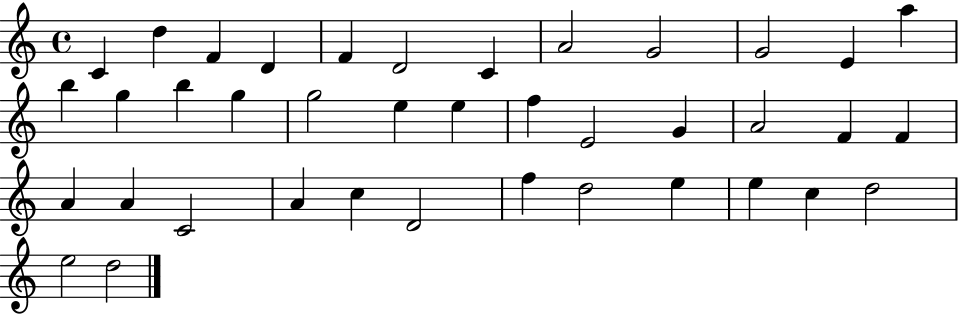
C4/q D5/q F4/q D4/q F4/q D4/h C4/q A4/h G4/h G4/h E4/q A5/q B5/q G5/q B5/q G5/q G5/h E5/q E5/q F5/q E4/h G4/q A4/h F4/q F4/q A4/q A4/q C4/h A4/q C5/q D4/h F5/q D5/h E5/q E5/q C5/q D5/h E5/h D5/h